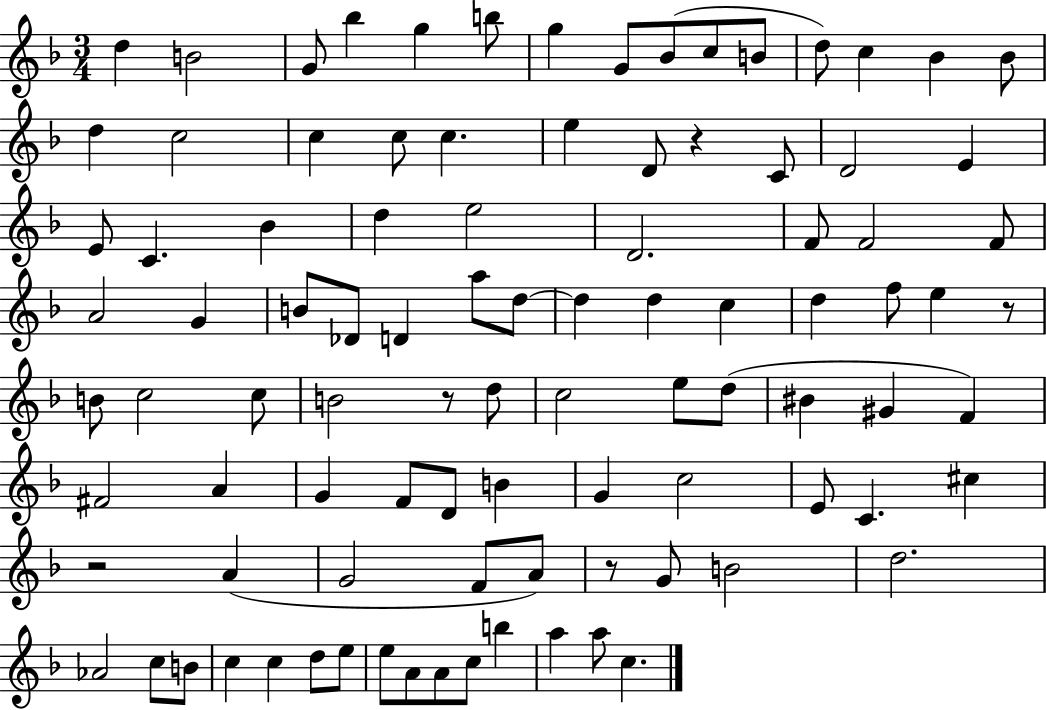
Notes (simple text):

D5/q B4/h G4/e Bb5/q G5/q B5/e G5/q G4/e Bb4/e C5/e B4/e D5/e C5/q Bb4/q Bb4/e D5/q C5/h C5/q C5/e C5/q. E5/q D4/e R/q C4/e D4/h E4/q E4/e C4/q. Bb4/q D5/q E5/h D4/h. F4/e F4/h F4/e A4/h G4/q B4/e Db4/e D4/q A5/e D5/e D5/q D5/q C5/q D5/q F5/e E5/q R/e B4/e C5/h C5/e B4/h R/e D5/e C5/h E5/e D5/e B#4/q G#4/q F4/q F#4/h A4/q G4/q F4/e D4/e B4/q G4/q C5/h E4/e C4/q. C#5/q R/h A4/q G4/h F4/e A4/e R/e G4/e B4/h D5/h. Ab4/h C5/e B4/e C5/q C5/q D5/e E5/e E5/e A4/e A4/e C5/e B5/q A5/q A5/e C5/q.